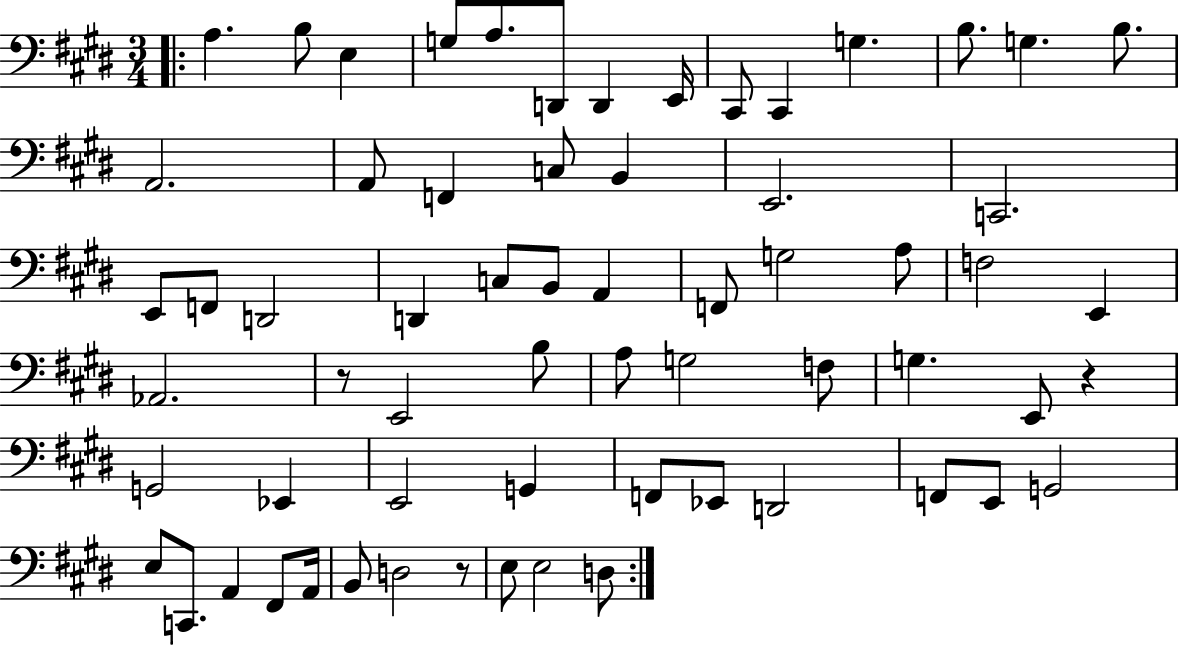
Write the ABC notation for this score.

X:1
T:
M:3/4
L:1/8
K:E clef=bass
|: A,3 B, E,2 | =G, A,3/2 =D,, =D,,2 E,,/2 | C,, C,,2 =G,3 | B,3/2 =G,3 B,3/2 |
A,,6 | A,, =F,,2 =C, B,,2 | E,,6 | =C,,6 |
E,, =F,, =D,,4 | =D,,2 =C, B,, A,,2 | =F,, =G,4 A, | =F,4 E,,2 |
_A,,6 | z E,,4 B, | A, =G,4 =F, | =G,3 E,, z2 |
=G,,4 _E,,2 | E,,4 =G,,2 | =F,, _E,, =D,,4 | =F,, E,, =G,,4 |
E, =C,,3/2 A,,2 F,, A,,/2 | B,, =D,4 z | E, E,4 =D, :|